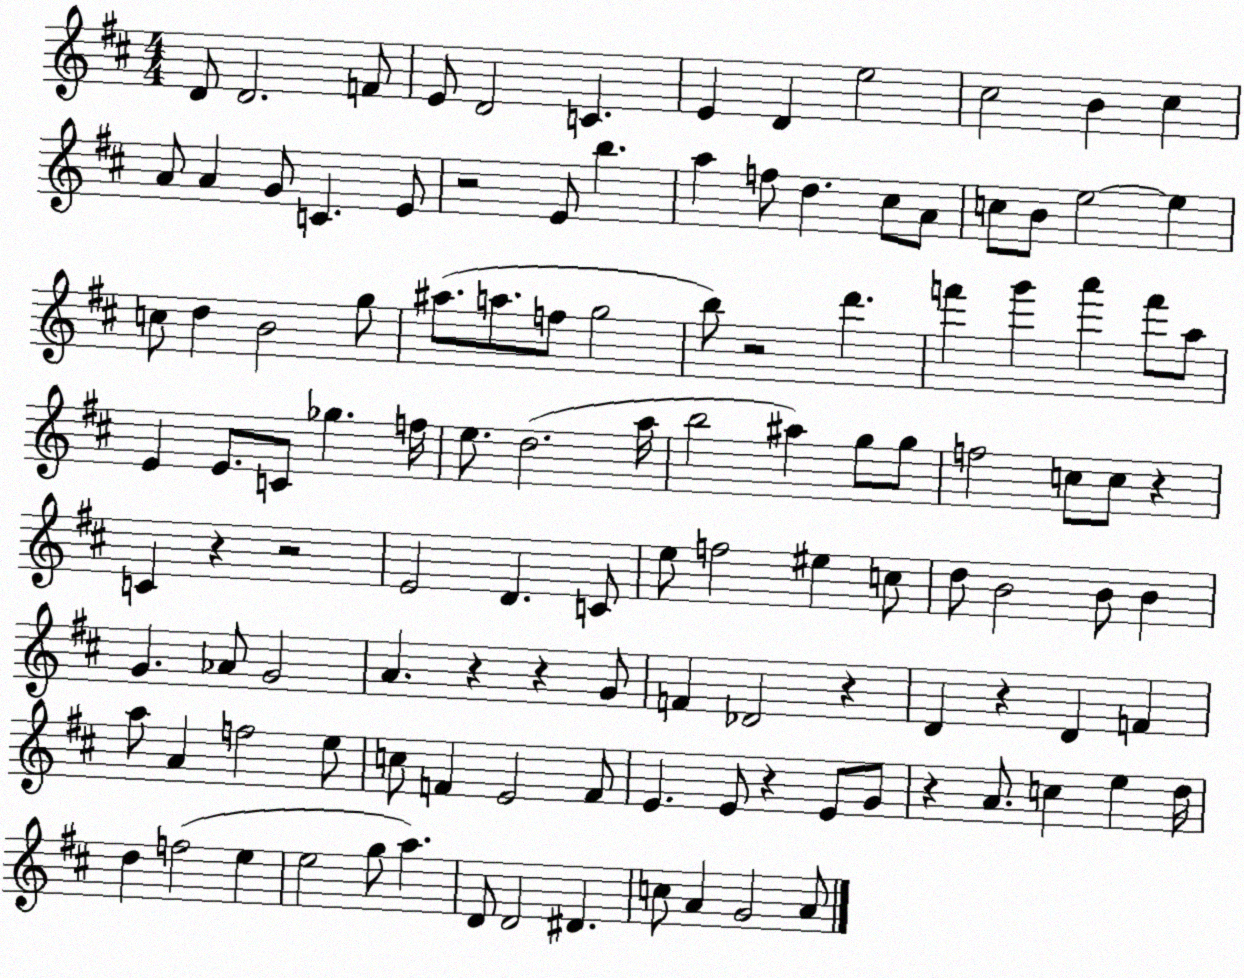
X:1
T:
M:4/4
L:1/8
K:D
D D6 =F | E D4 =C3 | E2 D2 e4 | c4 B2 c2 |
A A2 G =C3 E | z4 E b3 | a2 =f d3 c A | =c B e4- e2 |
=c d2 B4 g | (^a3/2 =a3/2 =f g4 | b) z4 d'3 | =f'2 g'2 a'2 =f' a |
E2 E3/2 =C _g3 =f/2 | e3/2 (d6 a/2 | b4 ^a2) g g | =f4 =c =c z2 |
=C2 z2 z4 | E4 D3 =C | e =f4 ^e2 =c | d B4 B B2 |
G3 _A G4 | A3 z2 z2 G | =F2 _D4 z2 | D2 z2 D2 =F2 |
a A2 =f4 e | =c =F2 E4 =F | E3 E z2 E G | z2 A3/2 =c2 e2 d/2 |
d2 (=f4 e2 | e4 g a3) | D D4 ^D3 | =c A2 G4 A |]